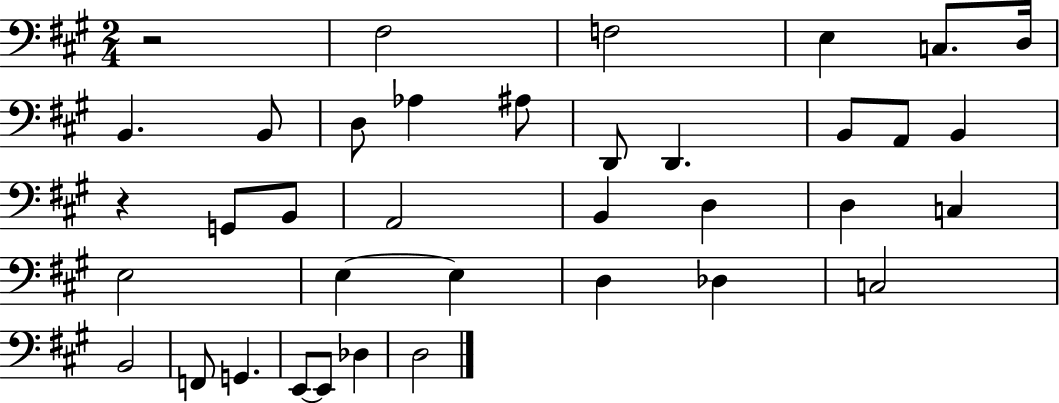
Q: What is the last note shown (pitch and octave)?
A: D3